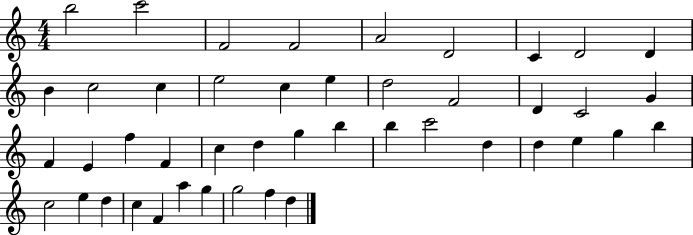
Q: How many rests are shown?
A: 0